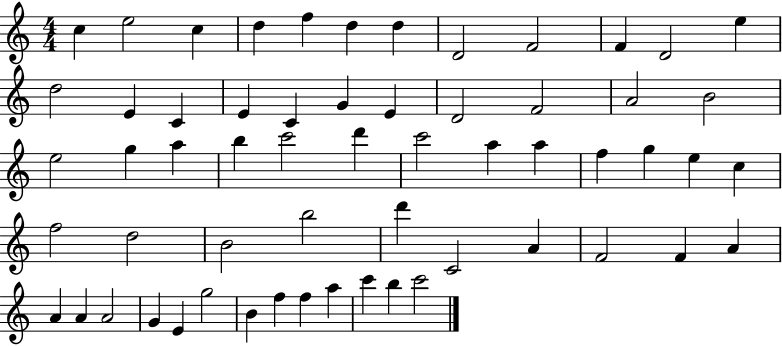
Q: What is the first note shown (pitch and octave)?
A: C5